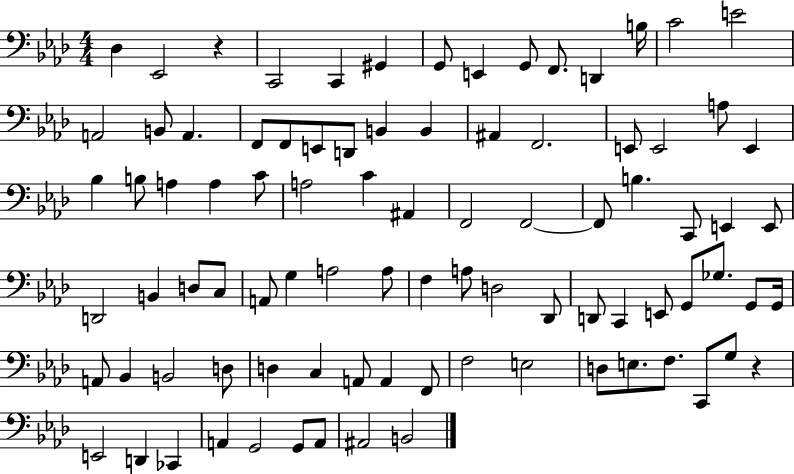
X:1
T:
M:4/4
L:1/8
K:Ab clef=bass
D,2 E,,4 z2 | C,,4 C,,2 ^G,,2 | G,, =E,,2 G,, F,,3/2 =D,,2 =B,/2 | C4 =E4 |
=A,,4 =B,, =A,,3 | F,, F,, =E,, =D,, =B,,2 =B,,2 | ^A,,2 F,,6 | =E,, =E,,4 =A, =E,,2 |
B,2 =B, =A,2 =A,2 C | =A,4 C2 ^A,,2 | F,,4 F,,4- | F,, =B,3 C,, =E,,2 =E,, |
=D,,4 =B,,2 =D, C, | =A,, G,2 =A,4 =A, | F,2 =A, =D,4 _D,, | =D,, C,,2 =E,, G,, _G,3/2 =G,, =G,,/2 |
=A,, B,,2 =B,,4 =D, | =D,2 C,2 =A,, =A,,2 F,, | F,4 =E,4 | =D, =E,3/2 F,3/2 C,, G, z2 |
=E,,4 =D,,2 _C,,2 | =A,,2 G,,4 G,, =A,, | ^A,,4 =B,,4 |]